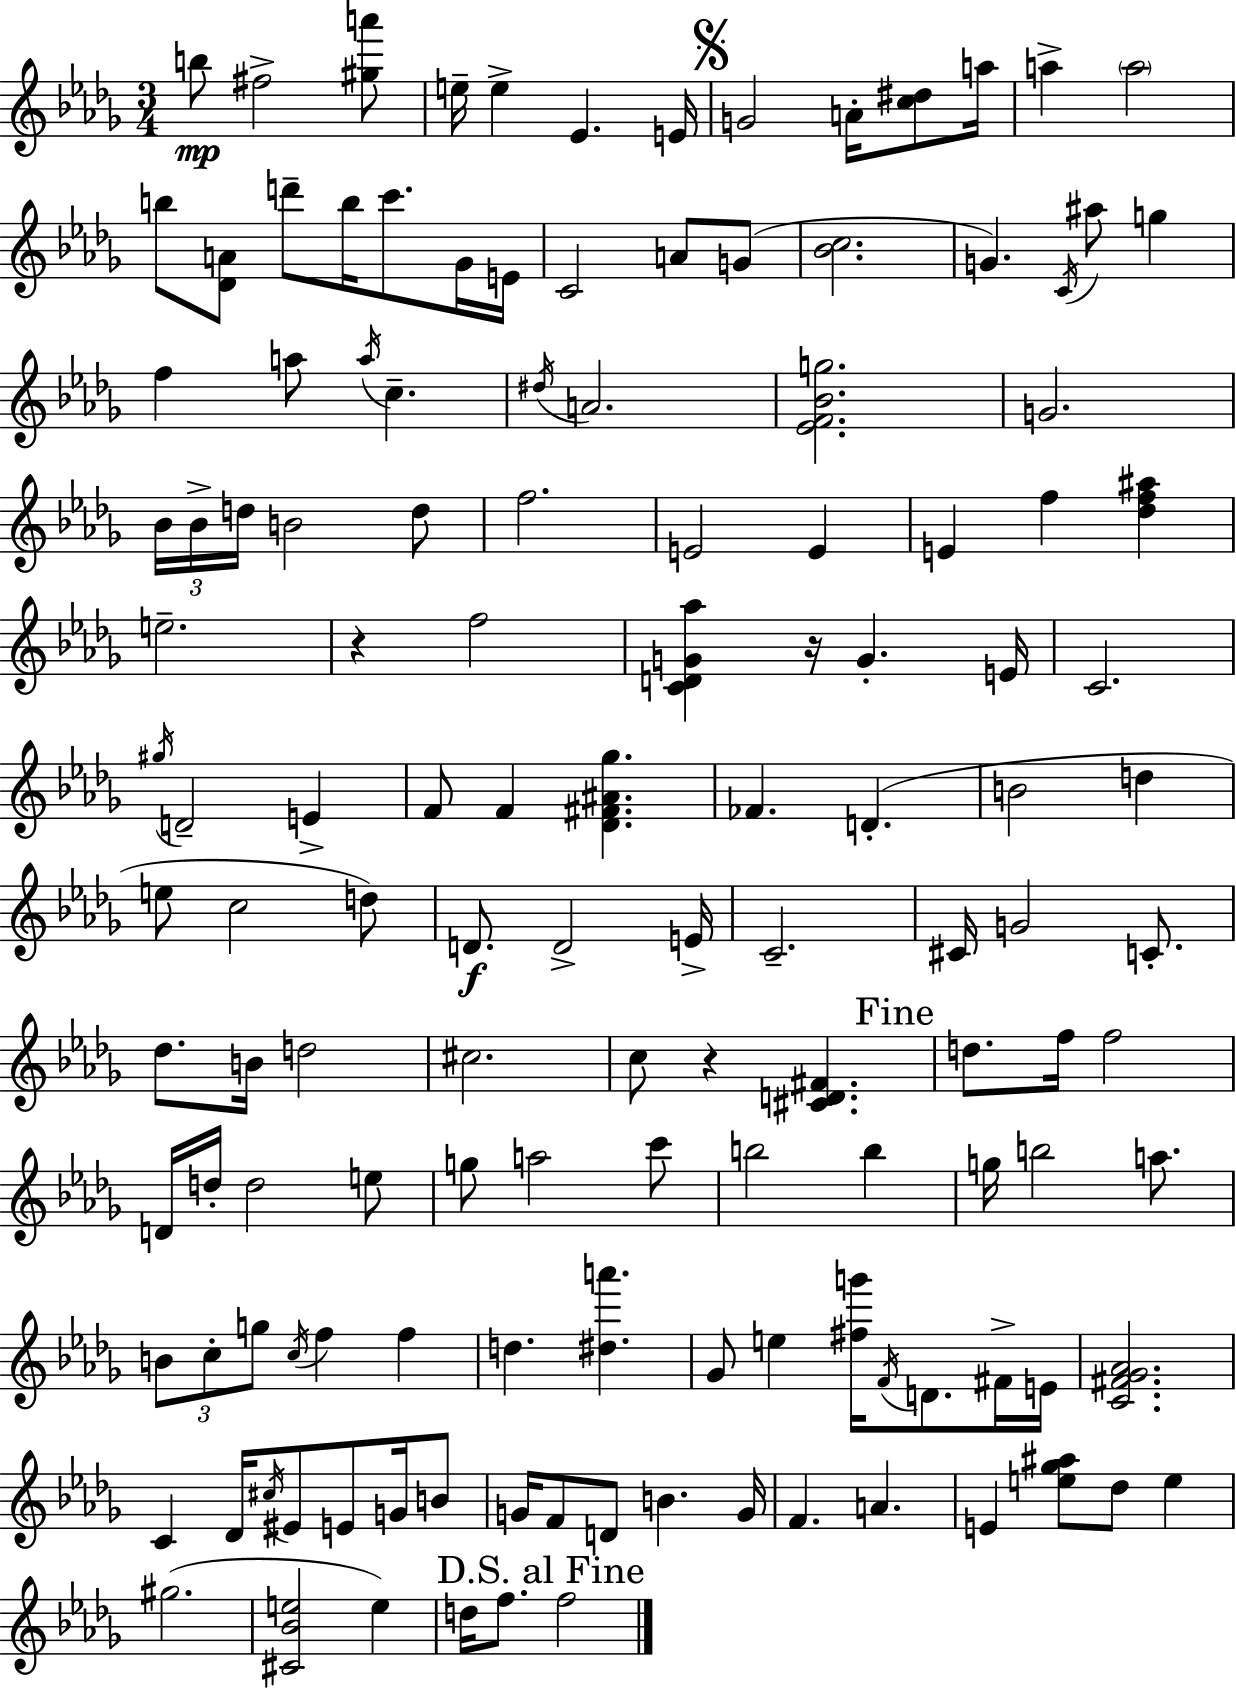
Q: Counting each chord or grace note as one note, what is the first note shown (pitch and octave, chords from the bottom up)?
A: B5